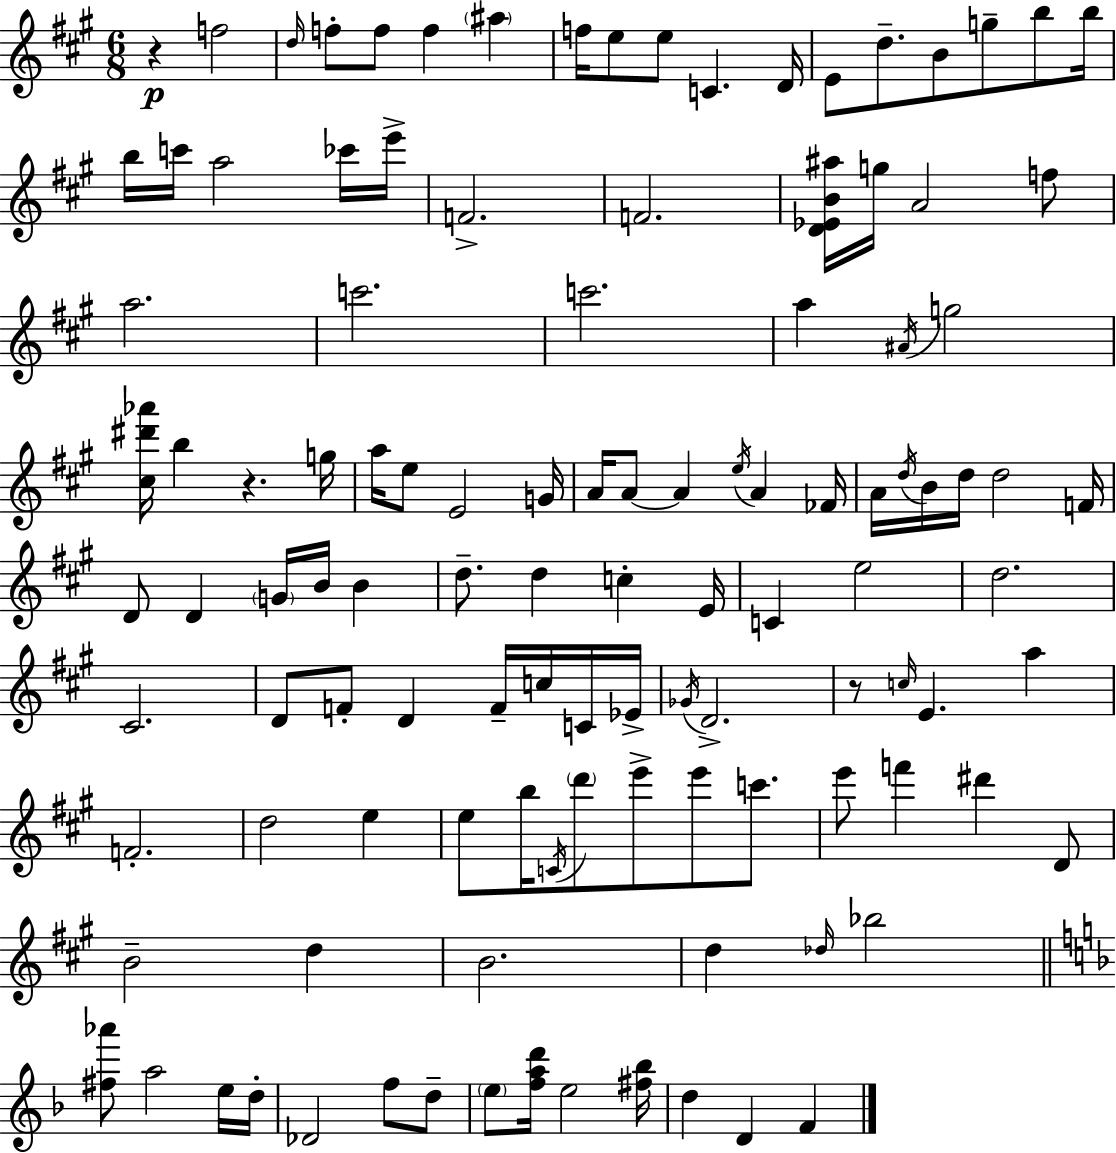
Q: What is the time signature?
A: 6/8